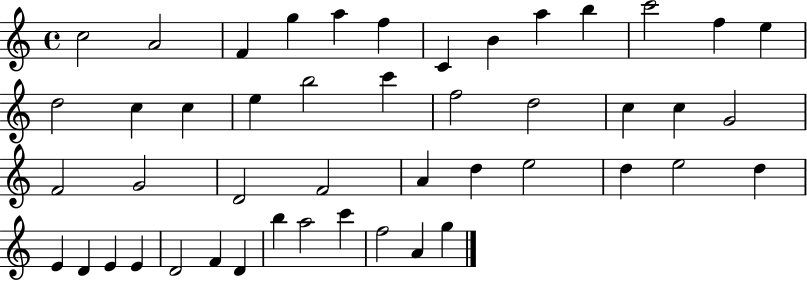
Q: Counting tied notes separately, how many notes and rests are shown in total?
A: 47